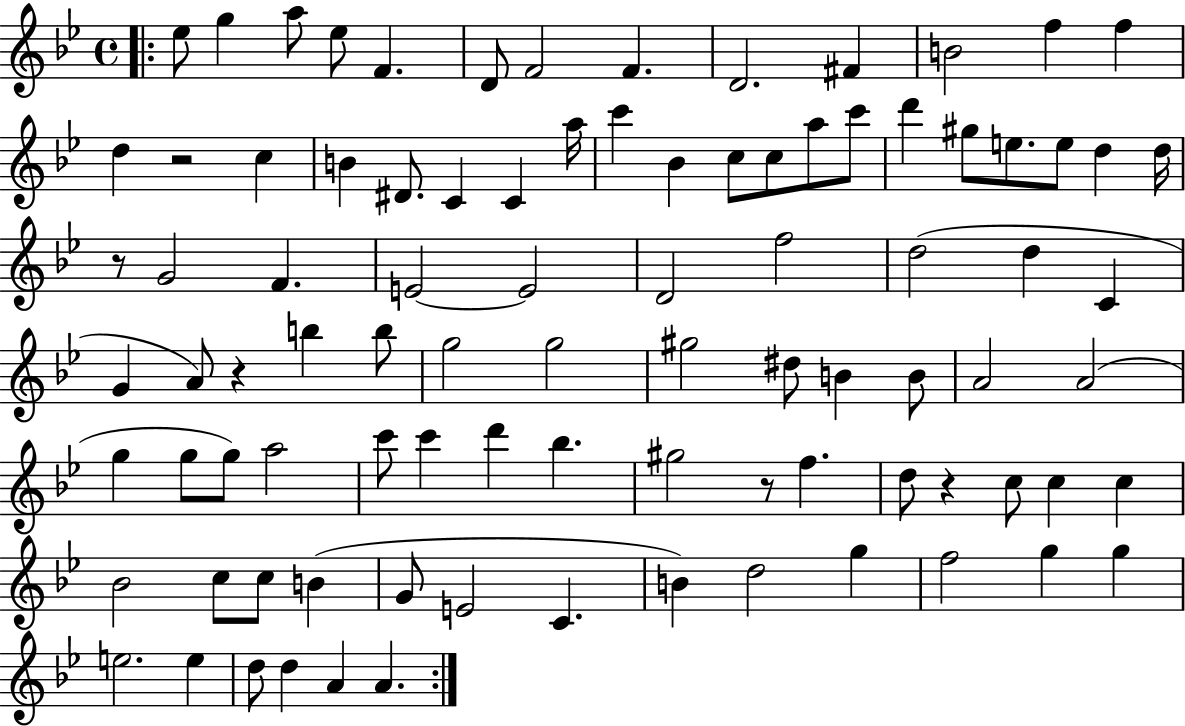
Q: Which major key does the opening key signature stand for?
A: Bb major